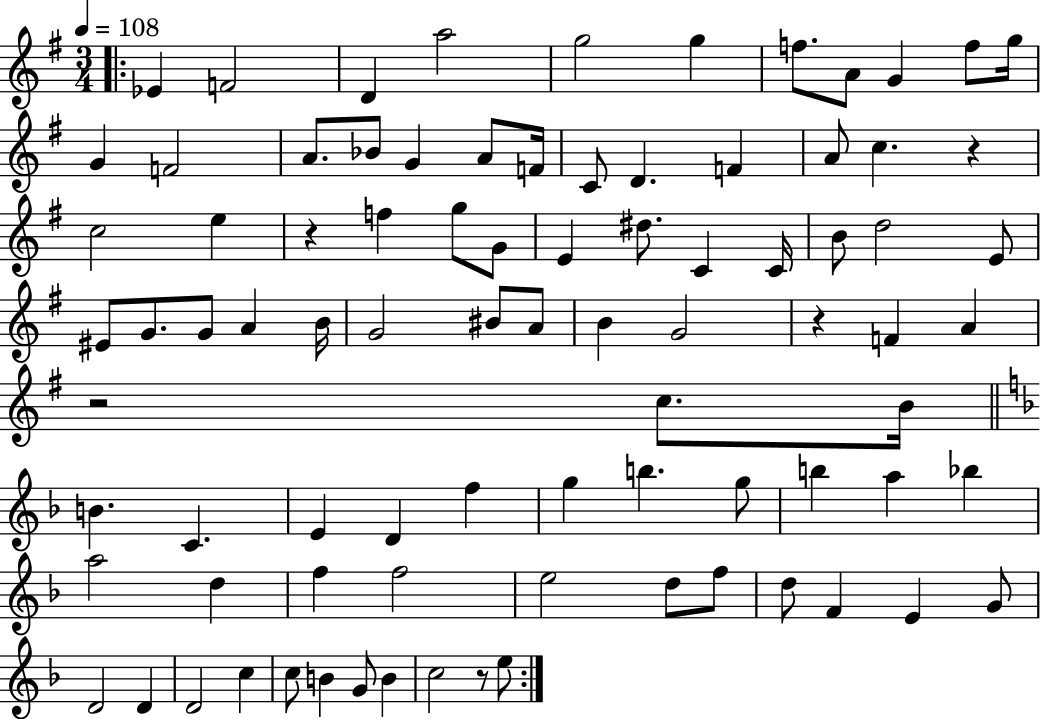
X:1
T:
M:3/4
L:1/8
Q:1/4=108
K:G
|: _E2 =F4 | D2 a4 | g4 g2 | =f3/2 A G2 =f g/2 |
G2 =F4 | A3/2 _B G2 A =F/2 | C D3 =F2 | A c3 z2 |
c4 e2 | z2 =f2 g G | E2 ^d3/2 C2 C/2 | B d4 E |
^E G3/2 G A2 B/2 | G4 ^B A | B2 G4 | z2 =F2 A2 |
z4 c3/2 B/2 ||
K:F
=B3 C3 | E2 D2 f2 | g2 =b3 g | =b2 a2 _b2 |
a4 d2 | f2 f4 | e4 d f | d F2 E2 G |
D4 D2 | D4 c2 | c =B2 G =B2 | c4 z e :|